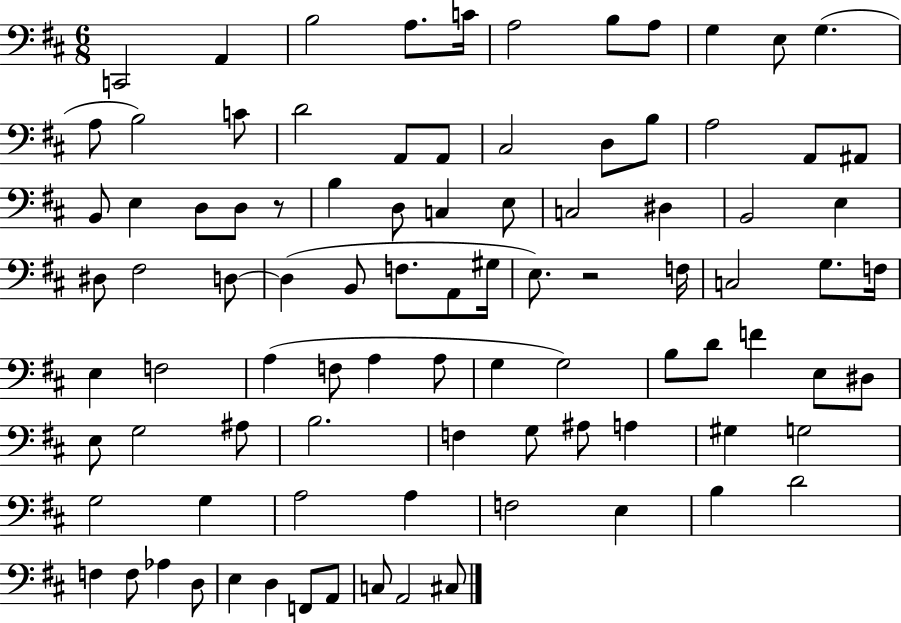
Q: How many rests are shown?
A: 2